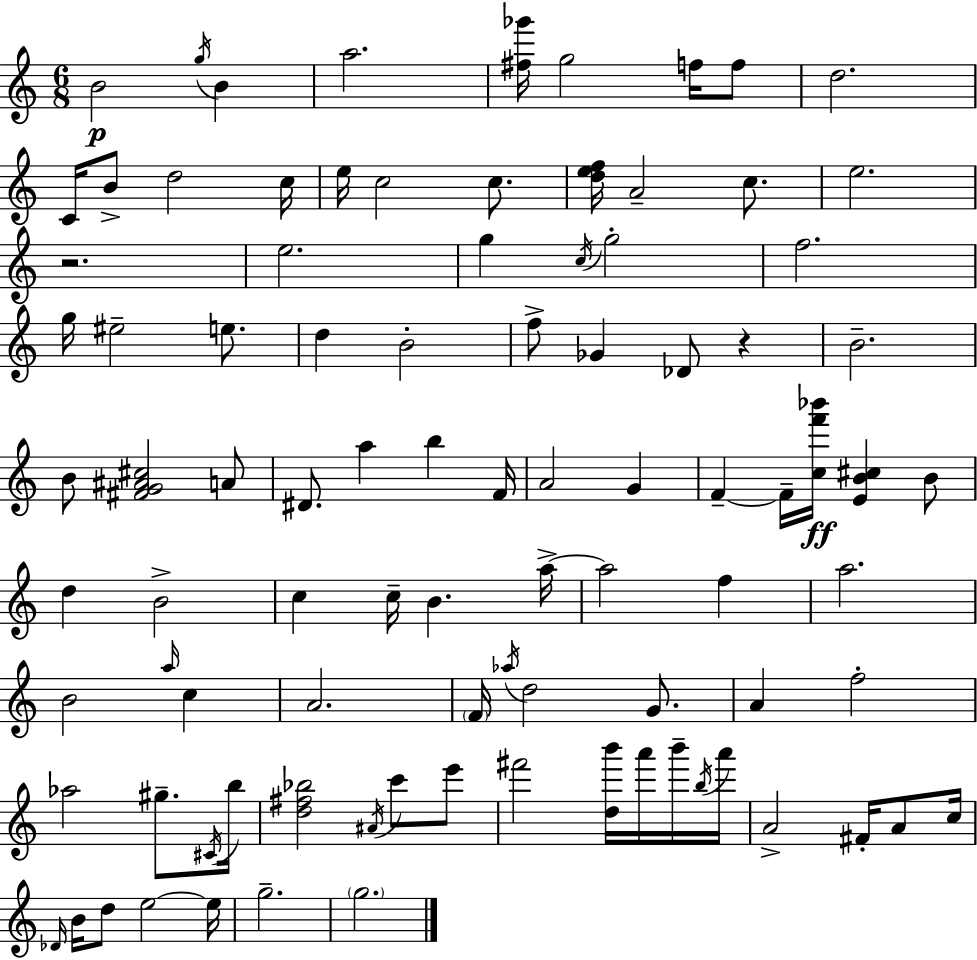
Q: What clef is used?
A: treble